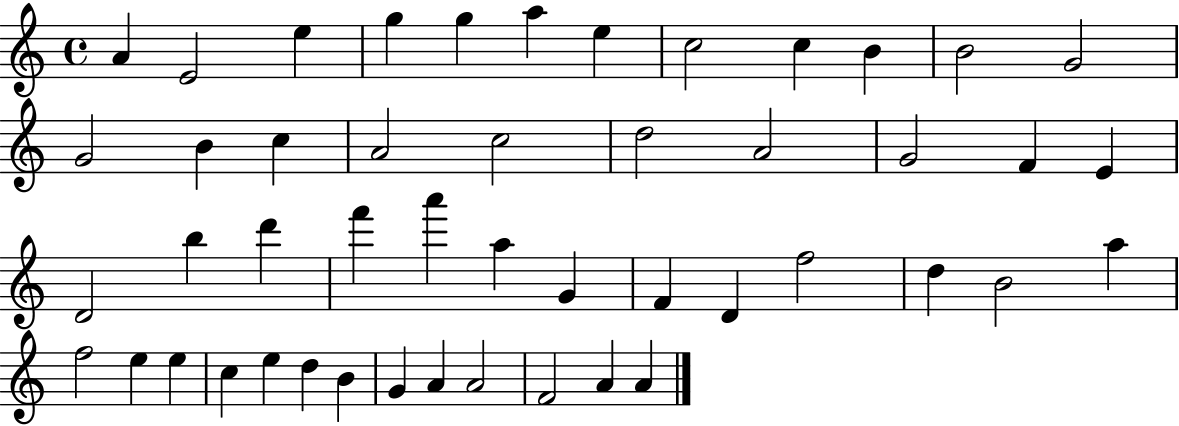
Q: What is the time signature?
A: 4/4